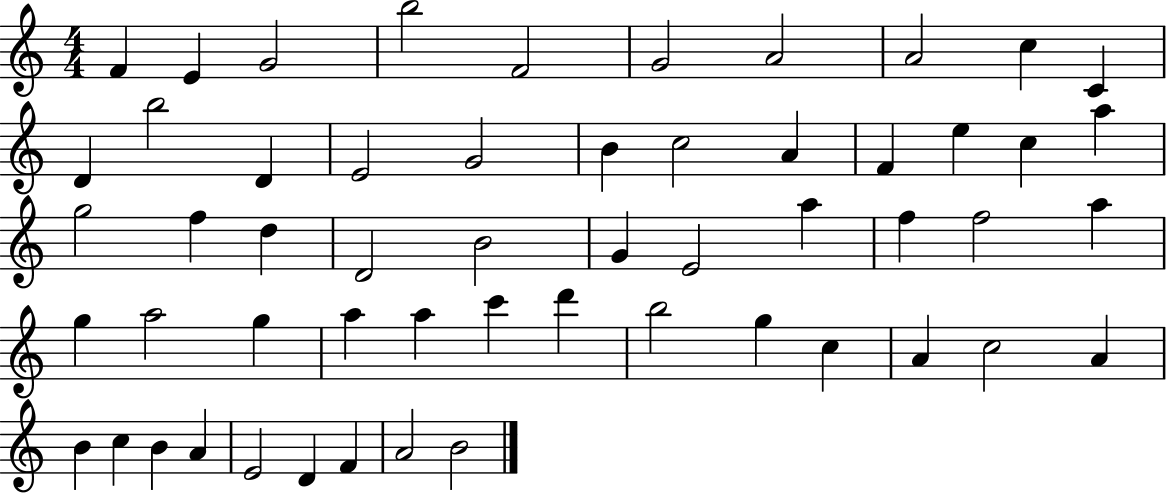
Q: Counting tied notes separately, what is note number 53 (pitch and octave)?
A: F4